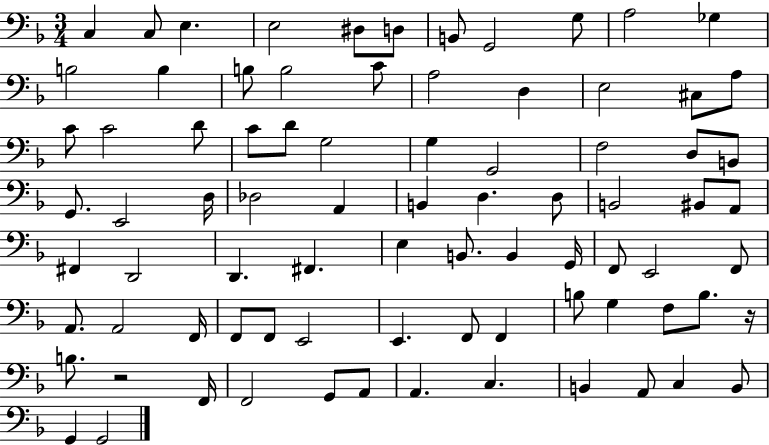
C3/q C3/e E3/q. E3/h D#3/e D3/e B2/e G2/h G3/e A3/h Gb3/q B3/h B3/q B3/e B3/h C4/e A3/h D3/q E3/h C#3/e A3/e C4/e C4/h D4/e C4/e D4/e G3/h G3/q G2/h F3/h D3/e B2/e G2/e. E2/h D3/s Db3/h A2/q B2/q D3/q. D3/e B2/h B#2/e A2/e F#2/q D2/h D2/q. F#2/q. E3/q B2/e. B2/q G2/s F2/e E2/h F2/e A2/e. A2/h F2/s F2/e F2/e E2/h E2/q. F2/e F2/q B3/e G3/q F3/e B3/e. R/s B3/e. R/h F2/s F2/h G2/e A2/e A2/q. C3/q. B2/q A2/e C3/q B2/e G2/q G2/h